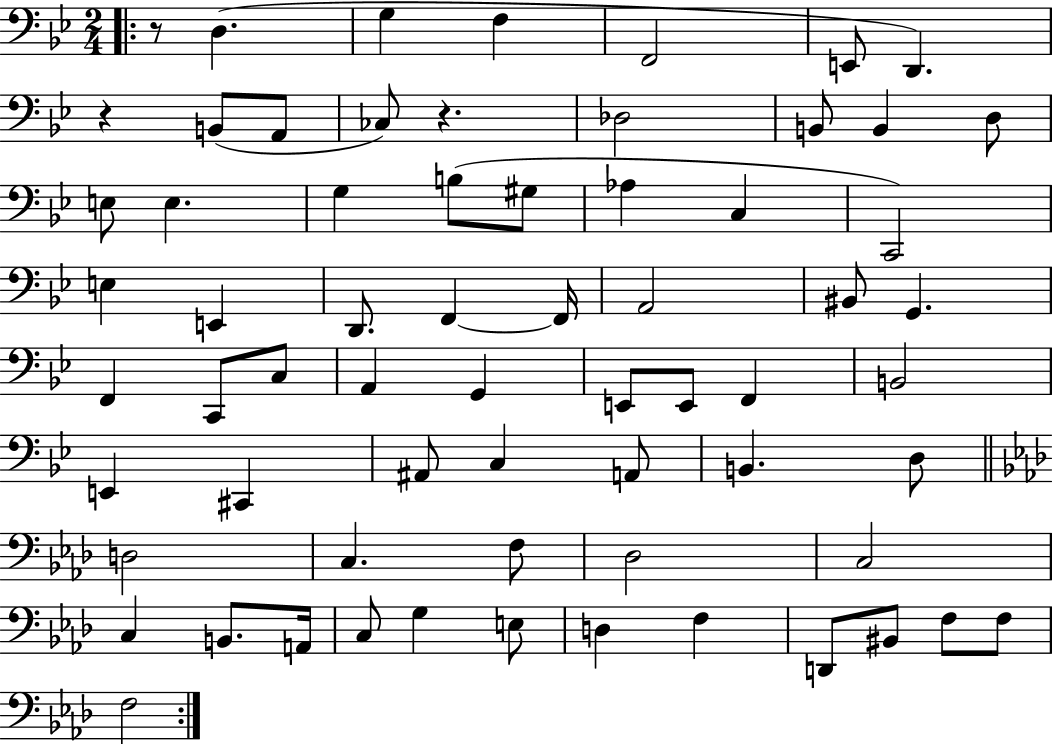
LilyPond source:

{
  \clef bass
  \numericTimeSignature
  \time 2/4
  \key bes \major
  \repeat volta 2 { \bar ".|:" r8 d4.( | g4 f4 | f,2 | e,8 d,4.) | \break r4 b,8( a,8 | ces8) r4. | des2 | b,8 b,4 d8 | \break e8 e4. | g4 b8( gis8 | aes4 c4 | c,2) | \break e4 e,4 | d,8. f,4~ f,16 | a,2 | bis,8 g,4. | \break f,4 c,8 c8 | a,4 g,4 | e,8 e,8 f,4 | b,2 | \break e,4 cis,4 | ais,8 c4 a,8 | b,4. d8 | \bar "||" \break \key f \minor d2 | c4. f8 | des2 | c2 | \break c4 b,8. a,16 | c8 g4 e8 | d4 f4 | d,8 bis,8 f8 f8 | \break f2 | }
}